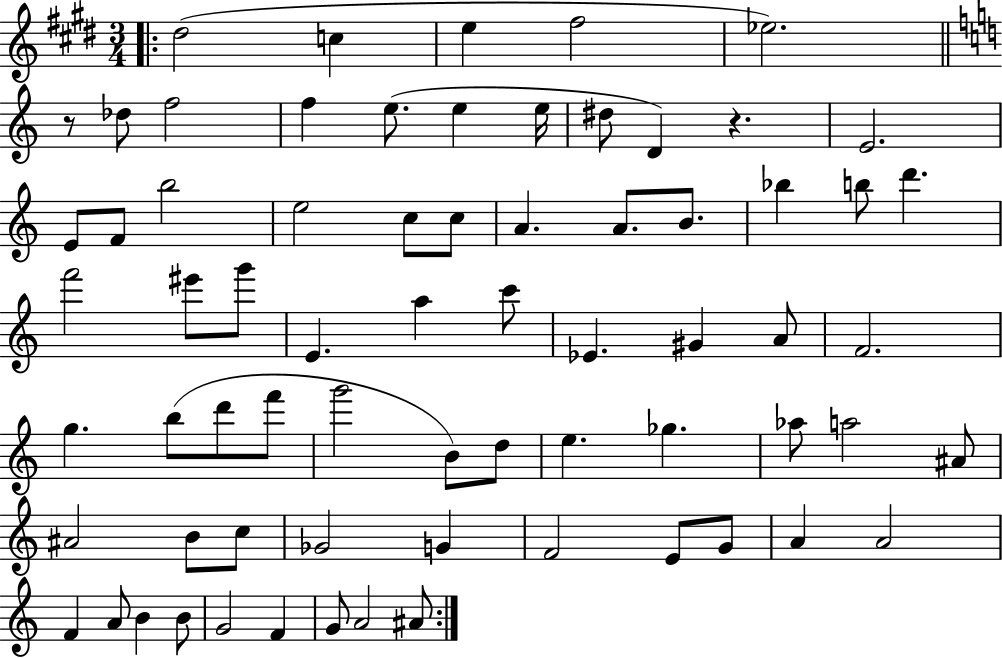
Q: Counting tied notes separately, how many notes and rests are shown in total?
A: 69